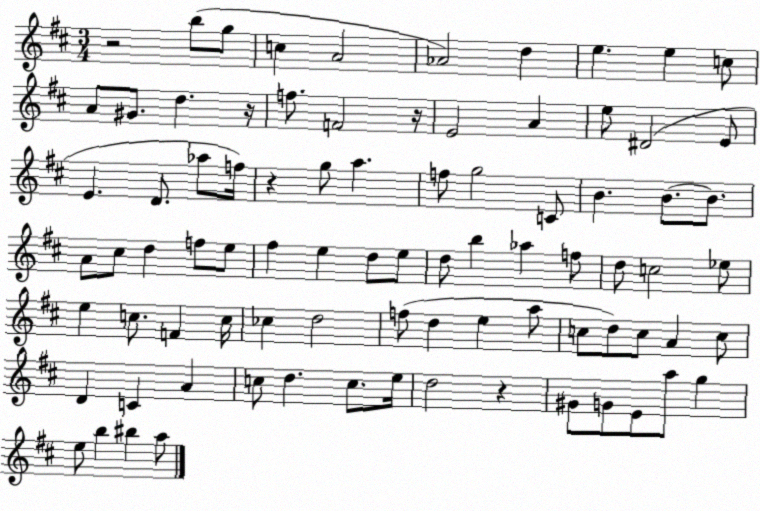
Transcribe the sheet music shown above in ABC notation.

X:1
T:
M:3/4
L:1/8
K:D
z4 (b g | =c2 A4 | _A4) d2 | e3 e2 =c |
A ^G3/2 d3 z/2 | =f3/2 =F4 z/2 | E4 A2 | e (^D4 E |
E3 D3/2 _a =f/2) | z2 g a3 | =f g4 =C | B3 B3/2- B3/2 |
A c d2 =f e | f2 e2 d e | d b2 _a2 =f | d =c4 _e |
e2 =c3/2 =F2 =c/2 | _c2 d4 | (=f d2 e2 a | =c d) =c A2 =c |
D2 =C2 A2 | =c d3 =c3/2 e/2 | d4 z2 | ^G =G E a =g2 |
e b2 ^b2 a |]